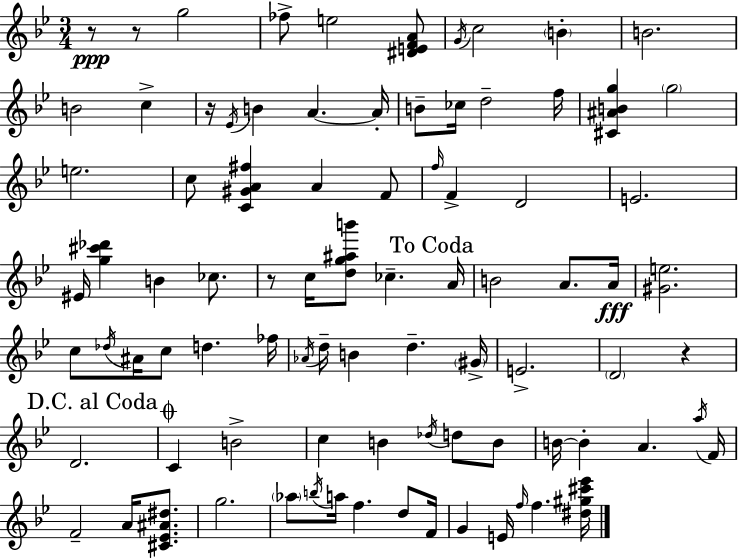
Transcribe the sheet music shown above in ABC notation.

X:1
T:
M:3/4
L:1/8
K:Bb
!ppp!z z g4 | !accent!_f =e4 [^D=E=FA] | {/G/2} c4 .=B2 | =B6 |
=B4 !accent!c2 | z/2 {/E/2} =B2 A3- .A/2 | !tenuto!=B _c/2 !tenuto!d4 f/2 | [^C^A=Bg]2 g4 |
=e6 | c [C^GA^f]2 A2 =F | {f/2} !accent!F2 D4 | =E6 |
^E/2 [g^c'_d']2 =B2 _c3/2 | z c/2 [dg^a=b'] !tenuto!_c3 =A/2 "^To Coda"| =B4 A3/2 !fff!A/2 | [^G=e]6 |
c {/_d/2} ^A/2 c =d3 _f/2 | {/_A/2} !tenuto!d/2 =B2 !tenuto!d3 !accent!^G/2 | !accent!=E6 | D4 z2 |
D6 "^D.C. al Coda"| !coda!C2 !accent!=B4 | c2 =B2 {/_d/2} =d =B | =B/2- .=B2 A3 {/a/2} F/2 |
!tenuto!F4 A/2 [^CE^A^d]3/2 | g6 | _a {/=b/2} =a/2 f3 d F/2 | G2 =E/2 {f/2} f3 [^d^g^c'_e']/2 |]